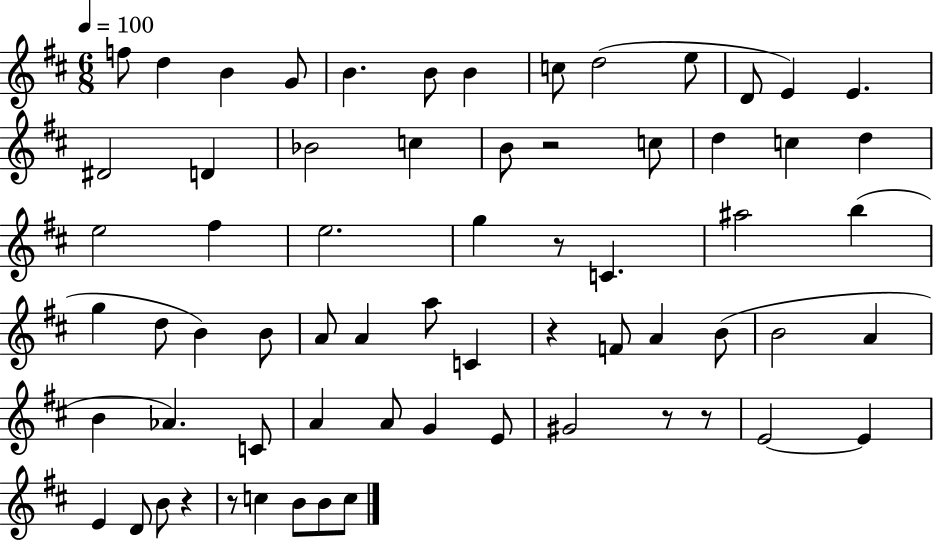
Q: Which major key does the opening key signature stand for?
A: D major